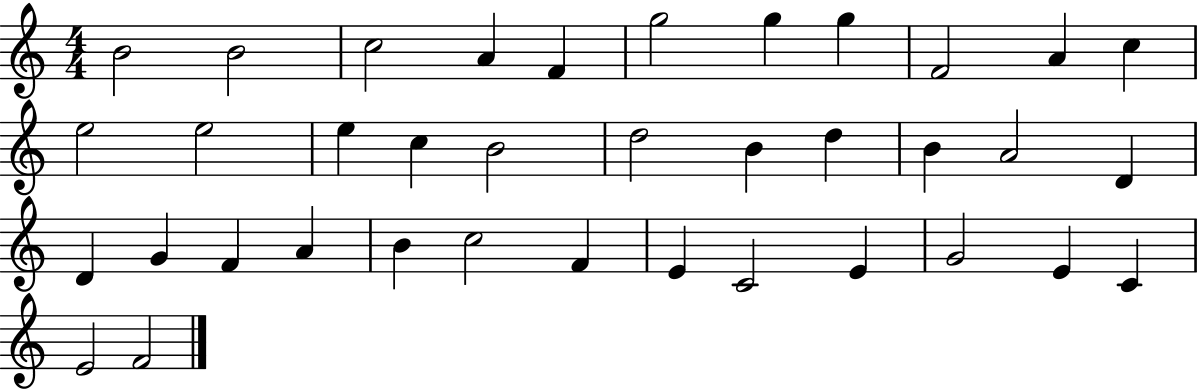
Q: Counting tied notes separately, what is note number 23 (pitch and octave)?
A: D4